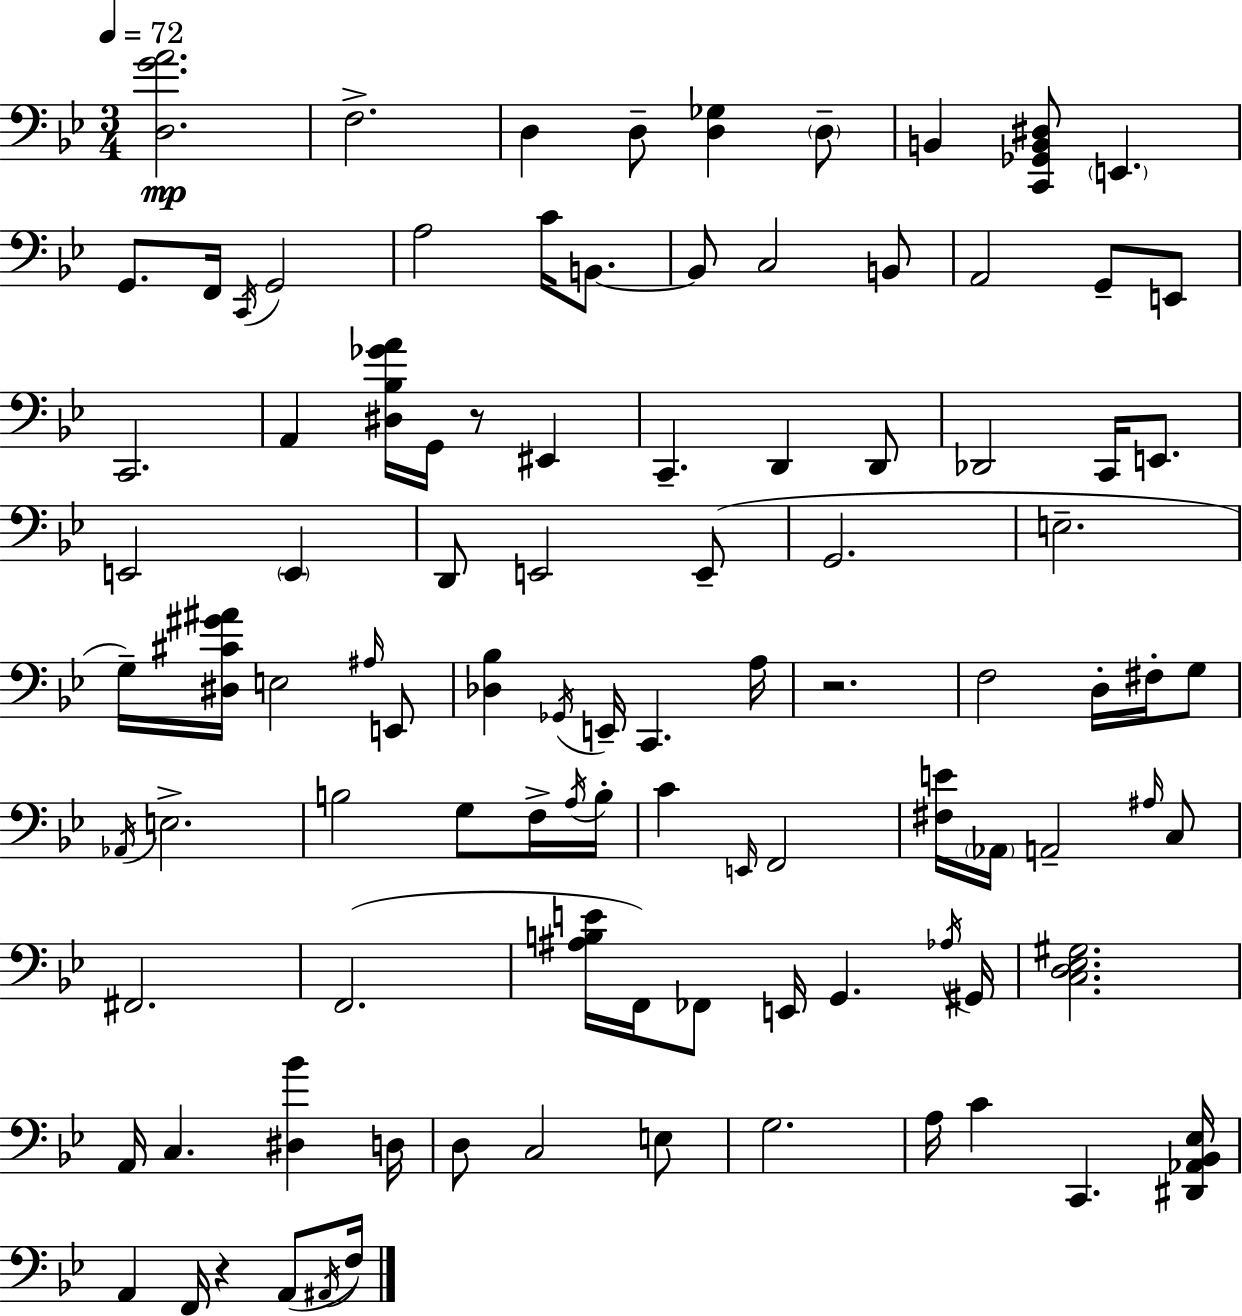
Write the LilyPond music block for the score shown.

{
  \clef bass
  \numericTimeSignature
  \time 3/4
  \key bes \major
  \tempo 4 = 72
  <d g' a'>2.\mp | f2.-> | d4 d8-- <d ges>4 \parenthesize d8-- | b,4 <c, ges, b, dis>8 \parenthesize e,4. | \break g,8. f,16 \acciaccatura { c,16 } g,2 | a2 c'16 b,8.~ | b,8 c2 b,8 | a,2 g,8-- e,8 | \break c,2. | a,4 <dis bes ges' a'>16 g,16 r8 eis,4 | c,4.-- d,4 d,8 | des,2 c,16 e,8. | \break e,2 \parenthesize e,4 | d,8 e,2 e,8--( | g,2. | e2.-- | \break g16--) <dis cis' gis' ais'>16 e2 \grace { ais16 } e,8 | <des bes>4 \acciaccatura { ges,16 } e,16-- c,4. a16 | r2. | f2 d16-. fis16-. g8 | \break \acciaccatura { aes,16 } e2.-> | b2 g8 f16-> \acciaccatura { a16 } b16-. | c'4 \grace { e,16 } f,2 | <fis e'>16 \parenthesize aes,16 a,2-- \grace { ais16 } c8 | \break fis,2. | f,2.( | <ais b e'>16 f,16) fes,8 e,16 g,4. \acciaccatura { aes16 } gis,16 | <c d ees gis>2. | \break a,16 c4. <dis bes'>4 d16 | d8 c2 e8 | g2. | a16 c'4 c,4. <dis, aes, bes, ees>16 | \break a,4 f,16 r4 a,8( \acciaccatura { ais,16 } f16) | \bar "|."
}